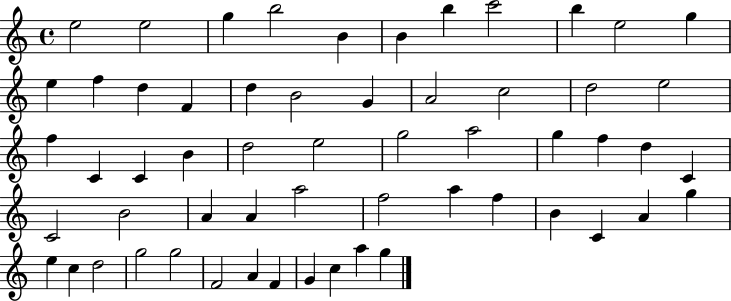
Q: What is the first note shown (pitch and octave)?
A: E5